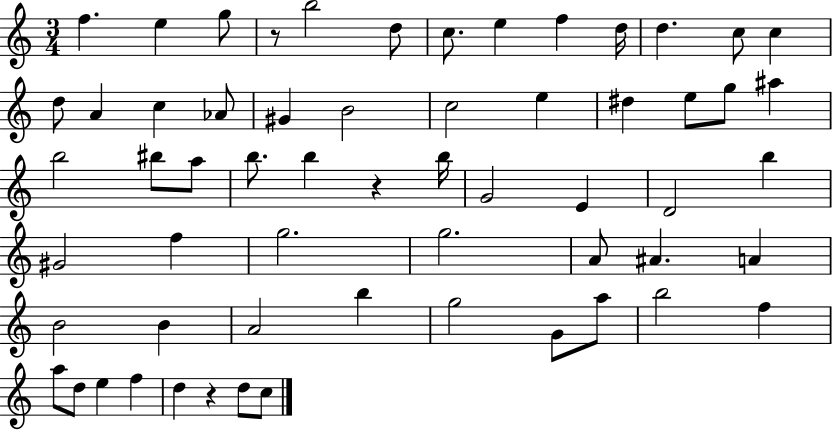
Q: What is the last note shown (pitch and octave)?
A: C5